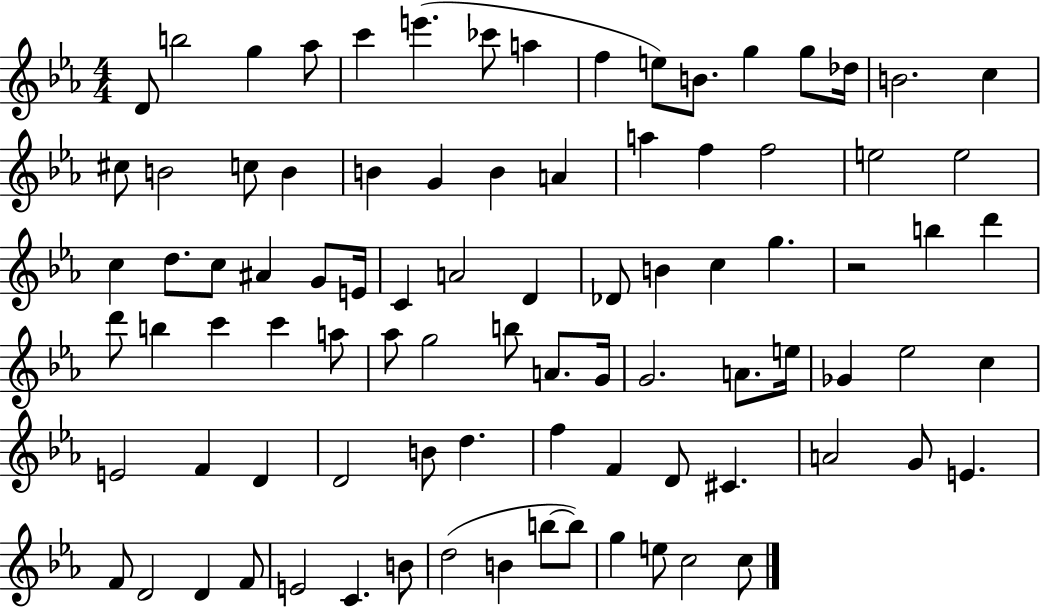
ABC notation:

X:1
T:
M:4/4
L:1/8
K:Eb
D =b4 g2 a | c'2 (=e'3 _c' =a2 | f2 =e) =B3/2 g2 g _d/2 | =B6 c2 |
^c =B4 =c =B2 | =B2 G2 =B2 =A2 | =a2 f2 f4 | =e4 =e4 |
c2 d3/2 c ^A2 G =E/2 | C2 =A4 D2 | _D =B2 c2 g3 | z4 =b2 d'2 |
d' =b2 c'2 c'2 =a | a g4 =b =A3/2 G/2 | G6 =A3/2 =e/2 | _G2 e4 c2 |
=E4 F2 D2 | D4 =B d3 | f2 F2 D ^C3 | =A4 G =E3 |
F D4 D2 F | =E4 C3 =B | (d4 =B2 =b- =b) | g2 =e c4 c |]